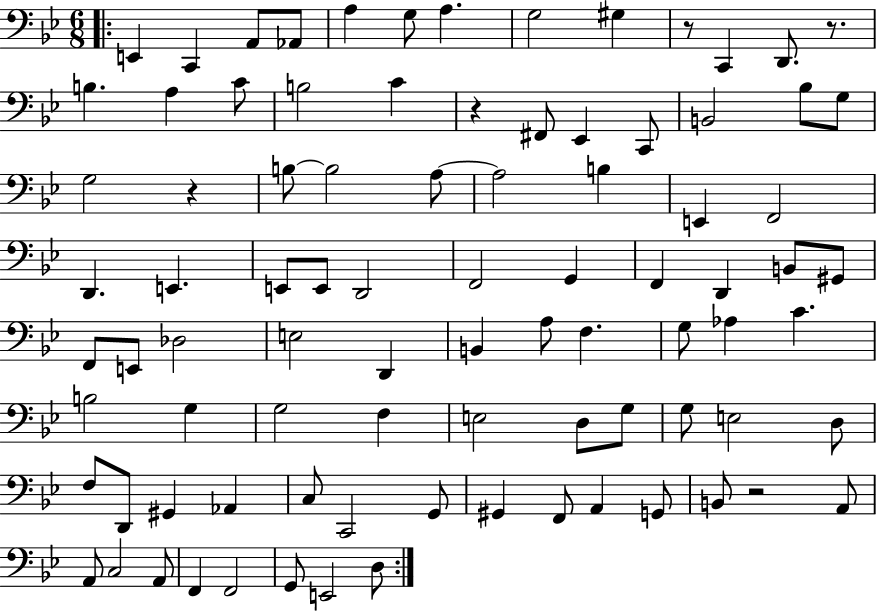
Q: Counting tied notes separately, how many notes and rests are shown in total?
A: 88